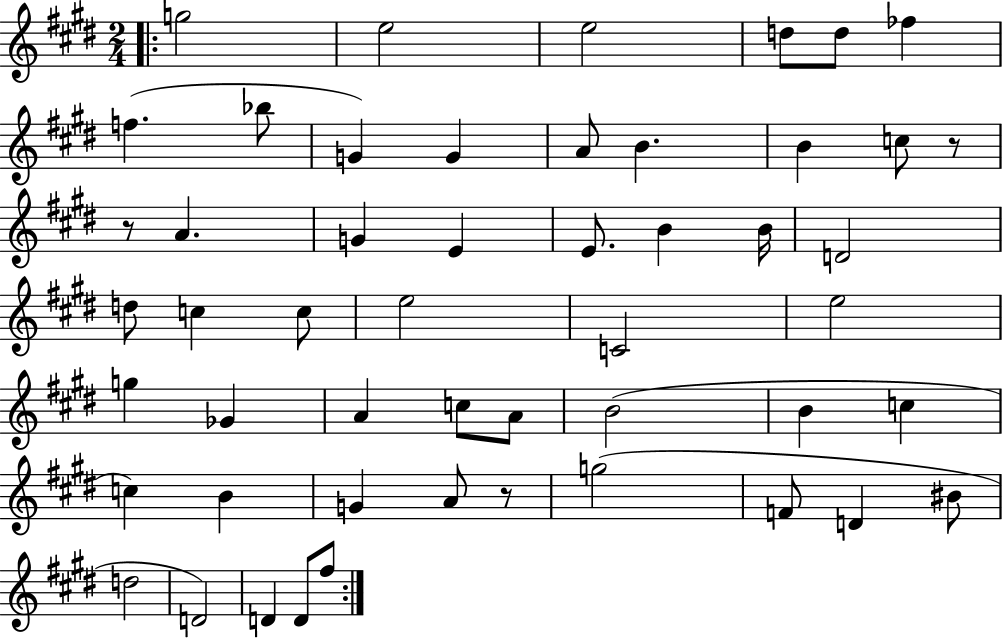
G5/h E5/h E5/h D5/e D5/e Fb5/q F5/q. Bb5/e G4/q G4/q A4/e B4/q. B4/q C5/e R/e R/e A4/q. G4/q E4/q E4/e. B4/q B4/s D4/h D5/e C5/q C5/e E5/h C4/h E5/h G5/q Gb4/q A4/q C5/e A4/e B4/h B4/q C5/q C5/q B4/q G4/q A4/e R/e G5/h F4/e D4/q B#4/e D5/h D4/h D4/q D4/e F#5/e